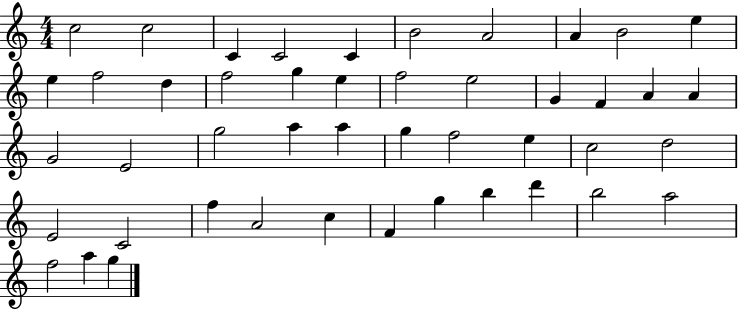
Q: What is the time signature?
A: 4/4